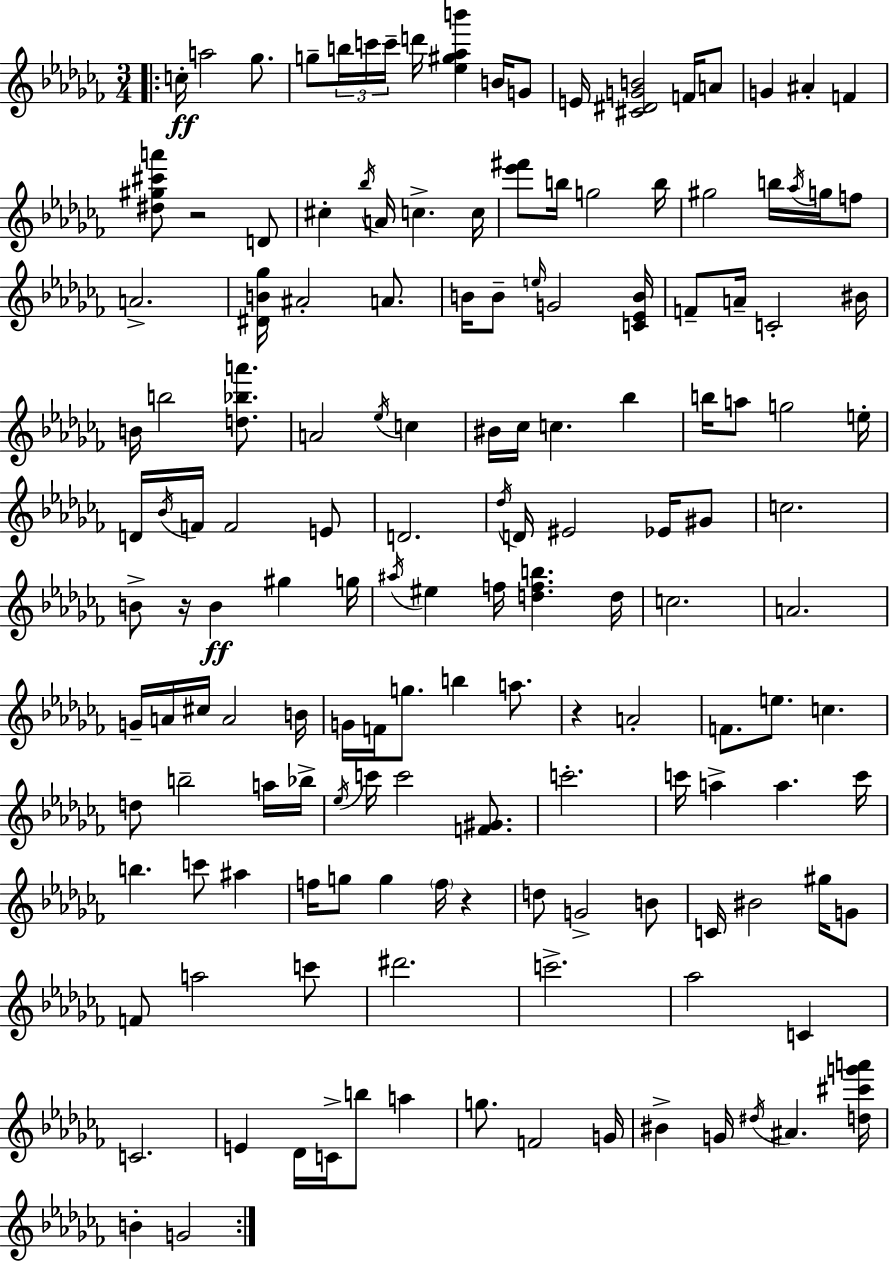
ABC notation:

X:1
T:
M:3/4
L:1/8
K:Abm
|: !ff!.=c/2 =a4 g3/2 | !tenuto!=g (3=b/2 =c'/2 !tenuto!=c'/2 =d'/2 [e^ga=b']2 =B/2 =G | =E/2 [^C^D=G=B]4 =F/2 =A | =G2 .^A2 =F2 |
[^d^g^c'=a'] z4 =D | .^c2 {/b/2} =A/2 !accent!=c3 =c/2 | [e'^f'] =b/2 =g4 =b/2 | ^g4 =b/2 {/a/2} =g/2 =f |
!accent!=A6 | [^D=Bg]/2 .^A4 =A3/2 | =B/2 !tenuto!=B {=e/2} =G4 [=C_E=B]/2 | !tenuto!=F !tenuto!=A/2 .=C4 ^B/2 |
=B/2 =b4 [=d_b=a']3/2 | =A4 {/e/2} =c2 | ^B/2 c/2 =c3 _b2 | =b/2 =a =g4 .=e/2 |
=D/2 {/B/2} =F/2 =F4 =E | =D6 | {/d/2} =D/2 ^E4 _E/2 ^G | =c6 |
!accent!=B z/2 !ff!=B2 ^g2 =g/2 | {/^a/2} ^e2 =f/2 [=d=f=b]3 =d/2 | =c6 | =A6 |
!tenuto!=G/2 =A/2 ^c/2 =A4 =B/2 | =G/2 =F/2 =g3/2 =b2 =a3/2 | z2 .=A4 | =F3/2 =e3/2 =c3 |
=d !tenuto!=b4 =a/2 !accent!_b/2 | {/e/2} =c'/2 =c'4 [=F^G]3/2 | .=c'6 | =c'/2 !accent!=a2 =a3 =c'/2 |
=b3 =c' ^a2 | =f/2 =g =g2 =f/2 z2 | =d !accent!=G4 =B | =C/2 ^B4 ^g/2 =G |
=F =a4 =c' | ^d'6 | !accent!=c'6 | a4 =C2 |
=C6 | =E2 D/2 !accent!=C/2 =b =a2 | =g3/2 =F4 =G/2 | !accent!^B2 =G/2 {/^d/2} ^A3 [=d^c'=g'=a']/2 |
.=B2 =G4 :|